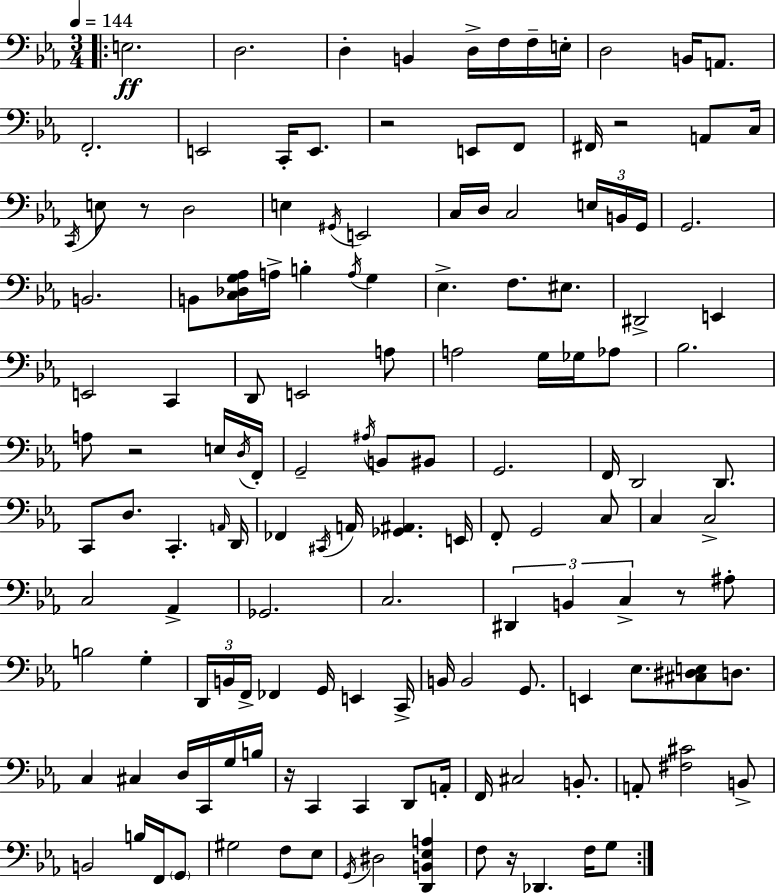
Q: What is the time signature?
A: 3/4